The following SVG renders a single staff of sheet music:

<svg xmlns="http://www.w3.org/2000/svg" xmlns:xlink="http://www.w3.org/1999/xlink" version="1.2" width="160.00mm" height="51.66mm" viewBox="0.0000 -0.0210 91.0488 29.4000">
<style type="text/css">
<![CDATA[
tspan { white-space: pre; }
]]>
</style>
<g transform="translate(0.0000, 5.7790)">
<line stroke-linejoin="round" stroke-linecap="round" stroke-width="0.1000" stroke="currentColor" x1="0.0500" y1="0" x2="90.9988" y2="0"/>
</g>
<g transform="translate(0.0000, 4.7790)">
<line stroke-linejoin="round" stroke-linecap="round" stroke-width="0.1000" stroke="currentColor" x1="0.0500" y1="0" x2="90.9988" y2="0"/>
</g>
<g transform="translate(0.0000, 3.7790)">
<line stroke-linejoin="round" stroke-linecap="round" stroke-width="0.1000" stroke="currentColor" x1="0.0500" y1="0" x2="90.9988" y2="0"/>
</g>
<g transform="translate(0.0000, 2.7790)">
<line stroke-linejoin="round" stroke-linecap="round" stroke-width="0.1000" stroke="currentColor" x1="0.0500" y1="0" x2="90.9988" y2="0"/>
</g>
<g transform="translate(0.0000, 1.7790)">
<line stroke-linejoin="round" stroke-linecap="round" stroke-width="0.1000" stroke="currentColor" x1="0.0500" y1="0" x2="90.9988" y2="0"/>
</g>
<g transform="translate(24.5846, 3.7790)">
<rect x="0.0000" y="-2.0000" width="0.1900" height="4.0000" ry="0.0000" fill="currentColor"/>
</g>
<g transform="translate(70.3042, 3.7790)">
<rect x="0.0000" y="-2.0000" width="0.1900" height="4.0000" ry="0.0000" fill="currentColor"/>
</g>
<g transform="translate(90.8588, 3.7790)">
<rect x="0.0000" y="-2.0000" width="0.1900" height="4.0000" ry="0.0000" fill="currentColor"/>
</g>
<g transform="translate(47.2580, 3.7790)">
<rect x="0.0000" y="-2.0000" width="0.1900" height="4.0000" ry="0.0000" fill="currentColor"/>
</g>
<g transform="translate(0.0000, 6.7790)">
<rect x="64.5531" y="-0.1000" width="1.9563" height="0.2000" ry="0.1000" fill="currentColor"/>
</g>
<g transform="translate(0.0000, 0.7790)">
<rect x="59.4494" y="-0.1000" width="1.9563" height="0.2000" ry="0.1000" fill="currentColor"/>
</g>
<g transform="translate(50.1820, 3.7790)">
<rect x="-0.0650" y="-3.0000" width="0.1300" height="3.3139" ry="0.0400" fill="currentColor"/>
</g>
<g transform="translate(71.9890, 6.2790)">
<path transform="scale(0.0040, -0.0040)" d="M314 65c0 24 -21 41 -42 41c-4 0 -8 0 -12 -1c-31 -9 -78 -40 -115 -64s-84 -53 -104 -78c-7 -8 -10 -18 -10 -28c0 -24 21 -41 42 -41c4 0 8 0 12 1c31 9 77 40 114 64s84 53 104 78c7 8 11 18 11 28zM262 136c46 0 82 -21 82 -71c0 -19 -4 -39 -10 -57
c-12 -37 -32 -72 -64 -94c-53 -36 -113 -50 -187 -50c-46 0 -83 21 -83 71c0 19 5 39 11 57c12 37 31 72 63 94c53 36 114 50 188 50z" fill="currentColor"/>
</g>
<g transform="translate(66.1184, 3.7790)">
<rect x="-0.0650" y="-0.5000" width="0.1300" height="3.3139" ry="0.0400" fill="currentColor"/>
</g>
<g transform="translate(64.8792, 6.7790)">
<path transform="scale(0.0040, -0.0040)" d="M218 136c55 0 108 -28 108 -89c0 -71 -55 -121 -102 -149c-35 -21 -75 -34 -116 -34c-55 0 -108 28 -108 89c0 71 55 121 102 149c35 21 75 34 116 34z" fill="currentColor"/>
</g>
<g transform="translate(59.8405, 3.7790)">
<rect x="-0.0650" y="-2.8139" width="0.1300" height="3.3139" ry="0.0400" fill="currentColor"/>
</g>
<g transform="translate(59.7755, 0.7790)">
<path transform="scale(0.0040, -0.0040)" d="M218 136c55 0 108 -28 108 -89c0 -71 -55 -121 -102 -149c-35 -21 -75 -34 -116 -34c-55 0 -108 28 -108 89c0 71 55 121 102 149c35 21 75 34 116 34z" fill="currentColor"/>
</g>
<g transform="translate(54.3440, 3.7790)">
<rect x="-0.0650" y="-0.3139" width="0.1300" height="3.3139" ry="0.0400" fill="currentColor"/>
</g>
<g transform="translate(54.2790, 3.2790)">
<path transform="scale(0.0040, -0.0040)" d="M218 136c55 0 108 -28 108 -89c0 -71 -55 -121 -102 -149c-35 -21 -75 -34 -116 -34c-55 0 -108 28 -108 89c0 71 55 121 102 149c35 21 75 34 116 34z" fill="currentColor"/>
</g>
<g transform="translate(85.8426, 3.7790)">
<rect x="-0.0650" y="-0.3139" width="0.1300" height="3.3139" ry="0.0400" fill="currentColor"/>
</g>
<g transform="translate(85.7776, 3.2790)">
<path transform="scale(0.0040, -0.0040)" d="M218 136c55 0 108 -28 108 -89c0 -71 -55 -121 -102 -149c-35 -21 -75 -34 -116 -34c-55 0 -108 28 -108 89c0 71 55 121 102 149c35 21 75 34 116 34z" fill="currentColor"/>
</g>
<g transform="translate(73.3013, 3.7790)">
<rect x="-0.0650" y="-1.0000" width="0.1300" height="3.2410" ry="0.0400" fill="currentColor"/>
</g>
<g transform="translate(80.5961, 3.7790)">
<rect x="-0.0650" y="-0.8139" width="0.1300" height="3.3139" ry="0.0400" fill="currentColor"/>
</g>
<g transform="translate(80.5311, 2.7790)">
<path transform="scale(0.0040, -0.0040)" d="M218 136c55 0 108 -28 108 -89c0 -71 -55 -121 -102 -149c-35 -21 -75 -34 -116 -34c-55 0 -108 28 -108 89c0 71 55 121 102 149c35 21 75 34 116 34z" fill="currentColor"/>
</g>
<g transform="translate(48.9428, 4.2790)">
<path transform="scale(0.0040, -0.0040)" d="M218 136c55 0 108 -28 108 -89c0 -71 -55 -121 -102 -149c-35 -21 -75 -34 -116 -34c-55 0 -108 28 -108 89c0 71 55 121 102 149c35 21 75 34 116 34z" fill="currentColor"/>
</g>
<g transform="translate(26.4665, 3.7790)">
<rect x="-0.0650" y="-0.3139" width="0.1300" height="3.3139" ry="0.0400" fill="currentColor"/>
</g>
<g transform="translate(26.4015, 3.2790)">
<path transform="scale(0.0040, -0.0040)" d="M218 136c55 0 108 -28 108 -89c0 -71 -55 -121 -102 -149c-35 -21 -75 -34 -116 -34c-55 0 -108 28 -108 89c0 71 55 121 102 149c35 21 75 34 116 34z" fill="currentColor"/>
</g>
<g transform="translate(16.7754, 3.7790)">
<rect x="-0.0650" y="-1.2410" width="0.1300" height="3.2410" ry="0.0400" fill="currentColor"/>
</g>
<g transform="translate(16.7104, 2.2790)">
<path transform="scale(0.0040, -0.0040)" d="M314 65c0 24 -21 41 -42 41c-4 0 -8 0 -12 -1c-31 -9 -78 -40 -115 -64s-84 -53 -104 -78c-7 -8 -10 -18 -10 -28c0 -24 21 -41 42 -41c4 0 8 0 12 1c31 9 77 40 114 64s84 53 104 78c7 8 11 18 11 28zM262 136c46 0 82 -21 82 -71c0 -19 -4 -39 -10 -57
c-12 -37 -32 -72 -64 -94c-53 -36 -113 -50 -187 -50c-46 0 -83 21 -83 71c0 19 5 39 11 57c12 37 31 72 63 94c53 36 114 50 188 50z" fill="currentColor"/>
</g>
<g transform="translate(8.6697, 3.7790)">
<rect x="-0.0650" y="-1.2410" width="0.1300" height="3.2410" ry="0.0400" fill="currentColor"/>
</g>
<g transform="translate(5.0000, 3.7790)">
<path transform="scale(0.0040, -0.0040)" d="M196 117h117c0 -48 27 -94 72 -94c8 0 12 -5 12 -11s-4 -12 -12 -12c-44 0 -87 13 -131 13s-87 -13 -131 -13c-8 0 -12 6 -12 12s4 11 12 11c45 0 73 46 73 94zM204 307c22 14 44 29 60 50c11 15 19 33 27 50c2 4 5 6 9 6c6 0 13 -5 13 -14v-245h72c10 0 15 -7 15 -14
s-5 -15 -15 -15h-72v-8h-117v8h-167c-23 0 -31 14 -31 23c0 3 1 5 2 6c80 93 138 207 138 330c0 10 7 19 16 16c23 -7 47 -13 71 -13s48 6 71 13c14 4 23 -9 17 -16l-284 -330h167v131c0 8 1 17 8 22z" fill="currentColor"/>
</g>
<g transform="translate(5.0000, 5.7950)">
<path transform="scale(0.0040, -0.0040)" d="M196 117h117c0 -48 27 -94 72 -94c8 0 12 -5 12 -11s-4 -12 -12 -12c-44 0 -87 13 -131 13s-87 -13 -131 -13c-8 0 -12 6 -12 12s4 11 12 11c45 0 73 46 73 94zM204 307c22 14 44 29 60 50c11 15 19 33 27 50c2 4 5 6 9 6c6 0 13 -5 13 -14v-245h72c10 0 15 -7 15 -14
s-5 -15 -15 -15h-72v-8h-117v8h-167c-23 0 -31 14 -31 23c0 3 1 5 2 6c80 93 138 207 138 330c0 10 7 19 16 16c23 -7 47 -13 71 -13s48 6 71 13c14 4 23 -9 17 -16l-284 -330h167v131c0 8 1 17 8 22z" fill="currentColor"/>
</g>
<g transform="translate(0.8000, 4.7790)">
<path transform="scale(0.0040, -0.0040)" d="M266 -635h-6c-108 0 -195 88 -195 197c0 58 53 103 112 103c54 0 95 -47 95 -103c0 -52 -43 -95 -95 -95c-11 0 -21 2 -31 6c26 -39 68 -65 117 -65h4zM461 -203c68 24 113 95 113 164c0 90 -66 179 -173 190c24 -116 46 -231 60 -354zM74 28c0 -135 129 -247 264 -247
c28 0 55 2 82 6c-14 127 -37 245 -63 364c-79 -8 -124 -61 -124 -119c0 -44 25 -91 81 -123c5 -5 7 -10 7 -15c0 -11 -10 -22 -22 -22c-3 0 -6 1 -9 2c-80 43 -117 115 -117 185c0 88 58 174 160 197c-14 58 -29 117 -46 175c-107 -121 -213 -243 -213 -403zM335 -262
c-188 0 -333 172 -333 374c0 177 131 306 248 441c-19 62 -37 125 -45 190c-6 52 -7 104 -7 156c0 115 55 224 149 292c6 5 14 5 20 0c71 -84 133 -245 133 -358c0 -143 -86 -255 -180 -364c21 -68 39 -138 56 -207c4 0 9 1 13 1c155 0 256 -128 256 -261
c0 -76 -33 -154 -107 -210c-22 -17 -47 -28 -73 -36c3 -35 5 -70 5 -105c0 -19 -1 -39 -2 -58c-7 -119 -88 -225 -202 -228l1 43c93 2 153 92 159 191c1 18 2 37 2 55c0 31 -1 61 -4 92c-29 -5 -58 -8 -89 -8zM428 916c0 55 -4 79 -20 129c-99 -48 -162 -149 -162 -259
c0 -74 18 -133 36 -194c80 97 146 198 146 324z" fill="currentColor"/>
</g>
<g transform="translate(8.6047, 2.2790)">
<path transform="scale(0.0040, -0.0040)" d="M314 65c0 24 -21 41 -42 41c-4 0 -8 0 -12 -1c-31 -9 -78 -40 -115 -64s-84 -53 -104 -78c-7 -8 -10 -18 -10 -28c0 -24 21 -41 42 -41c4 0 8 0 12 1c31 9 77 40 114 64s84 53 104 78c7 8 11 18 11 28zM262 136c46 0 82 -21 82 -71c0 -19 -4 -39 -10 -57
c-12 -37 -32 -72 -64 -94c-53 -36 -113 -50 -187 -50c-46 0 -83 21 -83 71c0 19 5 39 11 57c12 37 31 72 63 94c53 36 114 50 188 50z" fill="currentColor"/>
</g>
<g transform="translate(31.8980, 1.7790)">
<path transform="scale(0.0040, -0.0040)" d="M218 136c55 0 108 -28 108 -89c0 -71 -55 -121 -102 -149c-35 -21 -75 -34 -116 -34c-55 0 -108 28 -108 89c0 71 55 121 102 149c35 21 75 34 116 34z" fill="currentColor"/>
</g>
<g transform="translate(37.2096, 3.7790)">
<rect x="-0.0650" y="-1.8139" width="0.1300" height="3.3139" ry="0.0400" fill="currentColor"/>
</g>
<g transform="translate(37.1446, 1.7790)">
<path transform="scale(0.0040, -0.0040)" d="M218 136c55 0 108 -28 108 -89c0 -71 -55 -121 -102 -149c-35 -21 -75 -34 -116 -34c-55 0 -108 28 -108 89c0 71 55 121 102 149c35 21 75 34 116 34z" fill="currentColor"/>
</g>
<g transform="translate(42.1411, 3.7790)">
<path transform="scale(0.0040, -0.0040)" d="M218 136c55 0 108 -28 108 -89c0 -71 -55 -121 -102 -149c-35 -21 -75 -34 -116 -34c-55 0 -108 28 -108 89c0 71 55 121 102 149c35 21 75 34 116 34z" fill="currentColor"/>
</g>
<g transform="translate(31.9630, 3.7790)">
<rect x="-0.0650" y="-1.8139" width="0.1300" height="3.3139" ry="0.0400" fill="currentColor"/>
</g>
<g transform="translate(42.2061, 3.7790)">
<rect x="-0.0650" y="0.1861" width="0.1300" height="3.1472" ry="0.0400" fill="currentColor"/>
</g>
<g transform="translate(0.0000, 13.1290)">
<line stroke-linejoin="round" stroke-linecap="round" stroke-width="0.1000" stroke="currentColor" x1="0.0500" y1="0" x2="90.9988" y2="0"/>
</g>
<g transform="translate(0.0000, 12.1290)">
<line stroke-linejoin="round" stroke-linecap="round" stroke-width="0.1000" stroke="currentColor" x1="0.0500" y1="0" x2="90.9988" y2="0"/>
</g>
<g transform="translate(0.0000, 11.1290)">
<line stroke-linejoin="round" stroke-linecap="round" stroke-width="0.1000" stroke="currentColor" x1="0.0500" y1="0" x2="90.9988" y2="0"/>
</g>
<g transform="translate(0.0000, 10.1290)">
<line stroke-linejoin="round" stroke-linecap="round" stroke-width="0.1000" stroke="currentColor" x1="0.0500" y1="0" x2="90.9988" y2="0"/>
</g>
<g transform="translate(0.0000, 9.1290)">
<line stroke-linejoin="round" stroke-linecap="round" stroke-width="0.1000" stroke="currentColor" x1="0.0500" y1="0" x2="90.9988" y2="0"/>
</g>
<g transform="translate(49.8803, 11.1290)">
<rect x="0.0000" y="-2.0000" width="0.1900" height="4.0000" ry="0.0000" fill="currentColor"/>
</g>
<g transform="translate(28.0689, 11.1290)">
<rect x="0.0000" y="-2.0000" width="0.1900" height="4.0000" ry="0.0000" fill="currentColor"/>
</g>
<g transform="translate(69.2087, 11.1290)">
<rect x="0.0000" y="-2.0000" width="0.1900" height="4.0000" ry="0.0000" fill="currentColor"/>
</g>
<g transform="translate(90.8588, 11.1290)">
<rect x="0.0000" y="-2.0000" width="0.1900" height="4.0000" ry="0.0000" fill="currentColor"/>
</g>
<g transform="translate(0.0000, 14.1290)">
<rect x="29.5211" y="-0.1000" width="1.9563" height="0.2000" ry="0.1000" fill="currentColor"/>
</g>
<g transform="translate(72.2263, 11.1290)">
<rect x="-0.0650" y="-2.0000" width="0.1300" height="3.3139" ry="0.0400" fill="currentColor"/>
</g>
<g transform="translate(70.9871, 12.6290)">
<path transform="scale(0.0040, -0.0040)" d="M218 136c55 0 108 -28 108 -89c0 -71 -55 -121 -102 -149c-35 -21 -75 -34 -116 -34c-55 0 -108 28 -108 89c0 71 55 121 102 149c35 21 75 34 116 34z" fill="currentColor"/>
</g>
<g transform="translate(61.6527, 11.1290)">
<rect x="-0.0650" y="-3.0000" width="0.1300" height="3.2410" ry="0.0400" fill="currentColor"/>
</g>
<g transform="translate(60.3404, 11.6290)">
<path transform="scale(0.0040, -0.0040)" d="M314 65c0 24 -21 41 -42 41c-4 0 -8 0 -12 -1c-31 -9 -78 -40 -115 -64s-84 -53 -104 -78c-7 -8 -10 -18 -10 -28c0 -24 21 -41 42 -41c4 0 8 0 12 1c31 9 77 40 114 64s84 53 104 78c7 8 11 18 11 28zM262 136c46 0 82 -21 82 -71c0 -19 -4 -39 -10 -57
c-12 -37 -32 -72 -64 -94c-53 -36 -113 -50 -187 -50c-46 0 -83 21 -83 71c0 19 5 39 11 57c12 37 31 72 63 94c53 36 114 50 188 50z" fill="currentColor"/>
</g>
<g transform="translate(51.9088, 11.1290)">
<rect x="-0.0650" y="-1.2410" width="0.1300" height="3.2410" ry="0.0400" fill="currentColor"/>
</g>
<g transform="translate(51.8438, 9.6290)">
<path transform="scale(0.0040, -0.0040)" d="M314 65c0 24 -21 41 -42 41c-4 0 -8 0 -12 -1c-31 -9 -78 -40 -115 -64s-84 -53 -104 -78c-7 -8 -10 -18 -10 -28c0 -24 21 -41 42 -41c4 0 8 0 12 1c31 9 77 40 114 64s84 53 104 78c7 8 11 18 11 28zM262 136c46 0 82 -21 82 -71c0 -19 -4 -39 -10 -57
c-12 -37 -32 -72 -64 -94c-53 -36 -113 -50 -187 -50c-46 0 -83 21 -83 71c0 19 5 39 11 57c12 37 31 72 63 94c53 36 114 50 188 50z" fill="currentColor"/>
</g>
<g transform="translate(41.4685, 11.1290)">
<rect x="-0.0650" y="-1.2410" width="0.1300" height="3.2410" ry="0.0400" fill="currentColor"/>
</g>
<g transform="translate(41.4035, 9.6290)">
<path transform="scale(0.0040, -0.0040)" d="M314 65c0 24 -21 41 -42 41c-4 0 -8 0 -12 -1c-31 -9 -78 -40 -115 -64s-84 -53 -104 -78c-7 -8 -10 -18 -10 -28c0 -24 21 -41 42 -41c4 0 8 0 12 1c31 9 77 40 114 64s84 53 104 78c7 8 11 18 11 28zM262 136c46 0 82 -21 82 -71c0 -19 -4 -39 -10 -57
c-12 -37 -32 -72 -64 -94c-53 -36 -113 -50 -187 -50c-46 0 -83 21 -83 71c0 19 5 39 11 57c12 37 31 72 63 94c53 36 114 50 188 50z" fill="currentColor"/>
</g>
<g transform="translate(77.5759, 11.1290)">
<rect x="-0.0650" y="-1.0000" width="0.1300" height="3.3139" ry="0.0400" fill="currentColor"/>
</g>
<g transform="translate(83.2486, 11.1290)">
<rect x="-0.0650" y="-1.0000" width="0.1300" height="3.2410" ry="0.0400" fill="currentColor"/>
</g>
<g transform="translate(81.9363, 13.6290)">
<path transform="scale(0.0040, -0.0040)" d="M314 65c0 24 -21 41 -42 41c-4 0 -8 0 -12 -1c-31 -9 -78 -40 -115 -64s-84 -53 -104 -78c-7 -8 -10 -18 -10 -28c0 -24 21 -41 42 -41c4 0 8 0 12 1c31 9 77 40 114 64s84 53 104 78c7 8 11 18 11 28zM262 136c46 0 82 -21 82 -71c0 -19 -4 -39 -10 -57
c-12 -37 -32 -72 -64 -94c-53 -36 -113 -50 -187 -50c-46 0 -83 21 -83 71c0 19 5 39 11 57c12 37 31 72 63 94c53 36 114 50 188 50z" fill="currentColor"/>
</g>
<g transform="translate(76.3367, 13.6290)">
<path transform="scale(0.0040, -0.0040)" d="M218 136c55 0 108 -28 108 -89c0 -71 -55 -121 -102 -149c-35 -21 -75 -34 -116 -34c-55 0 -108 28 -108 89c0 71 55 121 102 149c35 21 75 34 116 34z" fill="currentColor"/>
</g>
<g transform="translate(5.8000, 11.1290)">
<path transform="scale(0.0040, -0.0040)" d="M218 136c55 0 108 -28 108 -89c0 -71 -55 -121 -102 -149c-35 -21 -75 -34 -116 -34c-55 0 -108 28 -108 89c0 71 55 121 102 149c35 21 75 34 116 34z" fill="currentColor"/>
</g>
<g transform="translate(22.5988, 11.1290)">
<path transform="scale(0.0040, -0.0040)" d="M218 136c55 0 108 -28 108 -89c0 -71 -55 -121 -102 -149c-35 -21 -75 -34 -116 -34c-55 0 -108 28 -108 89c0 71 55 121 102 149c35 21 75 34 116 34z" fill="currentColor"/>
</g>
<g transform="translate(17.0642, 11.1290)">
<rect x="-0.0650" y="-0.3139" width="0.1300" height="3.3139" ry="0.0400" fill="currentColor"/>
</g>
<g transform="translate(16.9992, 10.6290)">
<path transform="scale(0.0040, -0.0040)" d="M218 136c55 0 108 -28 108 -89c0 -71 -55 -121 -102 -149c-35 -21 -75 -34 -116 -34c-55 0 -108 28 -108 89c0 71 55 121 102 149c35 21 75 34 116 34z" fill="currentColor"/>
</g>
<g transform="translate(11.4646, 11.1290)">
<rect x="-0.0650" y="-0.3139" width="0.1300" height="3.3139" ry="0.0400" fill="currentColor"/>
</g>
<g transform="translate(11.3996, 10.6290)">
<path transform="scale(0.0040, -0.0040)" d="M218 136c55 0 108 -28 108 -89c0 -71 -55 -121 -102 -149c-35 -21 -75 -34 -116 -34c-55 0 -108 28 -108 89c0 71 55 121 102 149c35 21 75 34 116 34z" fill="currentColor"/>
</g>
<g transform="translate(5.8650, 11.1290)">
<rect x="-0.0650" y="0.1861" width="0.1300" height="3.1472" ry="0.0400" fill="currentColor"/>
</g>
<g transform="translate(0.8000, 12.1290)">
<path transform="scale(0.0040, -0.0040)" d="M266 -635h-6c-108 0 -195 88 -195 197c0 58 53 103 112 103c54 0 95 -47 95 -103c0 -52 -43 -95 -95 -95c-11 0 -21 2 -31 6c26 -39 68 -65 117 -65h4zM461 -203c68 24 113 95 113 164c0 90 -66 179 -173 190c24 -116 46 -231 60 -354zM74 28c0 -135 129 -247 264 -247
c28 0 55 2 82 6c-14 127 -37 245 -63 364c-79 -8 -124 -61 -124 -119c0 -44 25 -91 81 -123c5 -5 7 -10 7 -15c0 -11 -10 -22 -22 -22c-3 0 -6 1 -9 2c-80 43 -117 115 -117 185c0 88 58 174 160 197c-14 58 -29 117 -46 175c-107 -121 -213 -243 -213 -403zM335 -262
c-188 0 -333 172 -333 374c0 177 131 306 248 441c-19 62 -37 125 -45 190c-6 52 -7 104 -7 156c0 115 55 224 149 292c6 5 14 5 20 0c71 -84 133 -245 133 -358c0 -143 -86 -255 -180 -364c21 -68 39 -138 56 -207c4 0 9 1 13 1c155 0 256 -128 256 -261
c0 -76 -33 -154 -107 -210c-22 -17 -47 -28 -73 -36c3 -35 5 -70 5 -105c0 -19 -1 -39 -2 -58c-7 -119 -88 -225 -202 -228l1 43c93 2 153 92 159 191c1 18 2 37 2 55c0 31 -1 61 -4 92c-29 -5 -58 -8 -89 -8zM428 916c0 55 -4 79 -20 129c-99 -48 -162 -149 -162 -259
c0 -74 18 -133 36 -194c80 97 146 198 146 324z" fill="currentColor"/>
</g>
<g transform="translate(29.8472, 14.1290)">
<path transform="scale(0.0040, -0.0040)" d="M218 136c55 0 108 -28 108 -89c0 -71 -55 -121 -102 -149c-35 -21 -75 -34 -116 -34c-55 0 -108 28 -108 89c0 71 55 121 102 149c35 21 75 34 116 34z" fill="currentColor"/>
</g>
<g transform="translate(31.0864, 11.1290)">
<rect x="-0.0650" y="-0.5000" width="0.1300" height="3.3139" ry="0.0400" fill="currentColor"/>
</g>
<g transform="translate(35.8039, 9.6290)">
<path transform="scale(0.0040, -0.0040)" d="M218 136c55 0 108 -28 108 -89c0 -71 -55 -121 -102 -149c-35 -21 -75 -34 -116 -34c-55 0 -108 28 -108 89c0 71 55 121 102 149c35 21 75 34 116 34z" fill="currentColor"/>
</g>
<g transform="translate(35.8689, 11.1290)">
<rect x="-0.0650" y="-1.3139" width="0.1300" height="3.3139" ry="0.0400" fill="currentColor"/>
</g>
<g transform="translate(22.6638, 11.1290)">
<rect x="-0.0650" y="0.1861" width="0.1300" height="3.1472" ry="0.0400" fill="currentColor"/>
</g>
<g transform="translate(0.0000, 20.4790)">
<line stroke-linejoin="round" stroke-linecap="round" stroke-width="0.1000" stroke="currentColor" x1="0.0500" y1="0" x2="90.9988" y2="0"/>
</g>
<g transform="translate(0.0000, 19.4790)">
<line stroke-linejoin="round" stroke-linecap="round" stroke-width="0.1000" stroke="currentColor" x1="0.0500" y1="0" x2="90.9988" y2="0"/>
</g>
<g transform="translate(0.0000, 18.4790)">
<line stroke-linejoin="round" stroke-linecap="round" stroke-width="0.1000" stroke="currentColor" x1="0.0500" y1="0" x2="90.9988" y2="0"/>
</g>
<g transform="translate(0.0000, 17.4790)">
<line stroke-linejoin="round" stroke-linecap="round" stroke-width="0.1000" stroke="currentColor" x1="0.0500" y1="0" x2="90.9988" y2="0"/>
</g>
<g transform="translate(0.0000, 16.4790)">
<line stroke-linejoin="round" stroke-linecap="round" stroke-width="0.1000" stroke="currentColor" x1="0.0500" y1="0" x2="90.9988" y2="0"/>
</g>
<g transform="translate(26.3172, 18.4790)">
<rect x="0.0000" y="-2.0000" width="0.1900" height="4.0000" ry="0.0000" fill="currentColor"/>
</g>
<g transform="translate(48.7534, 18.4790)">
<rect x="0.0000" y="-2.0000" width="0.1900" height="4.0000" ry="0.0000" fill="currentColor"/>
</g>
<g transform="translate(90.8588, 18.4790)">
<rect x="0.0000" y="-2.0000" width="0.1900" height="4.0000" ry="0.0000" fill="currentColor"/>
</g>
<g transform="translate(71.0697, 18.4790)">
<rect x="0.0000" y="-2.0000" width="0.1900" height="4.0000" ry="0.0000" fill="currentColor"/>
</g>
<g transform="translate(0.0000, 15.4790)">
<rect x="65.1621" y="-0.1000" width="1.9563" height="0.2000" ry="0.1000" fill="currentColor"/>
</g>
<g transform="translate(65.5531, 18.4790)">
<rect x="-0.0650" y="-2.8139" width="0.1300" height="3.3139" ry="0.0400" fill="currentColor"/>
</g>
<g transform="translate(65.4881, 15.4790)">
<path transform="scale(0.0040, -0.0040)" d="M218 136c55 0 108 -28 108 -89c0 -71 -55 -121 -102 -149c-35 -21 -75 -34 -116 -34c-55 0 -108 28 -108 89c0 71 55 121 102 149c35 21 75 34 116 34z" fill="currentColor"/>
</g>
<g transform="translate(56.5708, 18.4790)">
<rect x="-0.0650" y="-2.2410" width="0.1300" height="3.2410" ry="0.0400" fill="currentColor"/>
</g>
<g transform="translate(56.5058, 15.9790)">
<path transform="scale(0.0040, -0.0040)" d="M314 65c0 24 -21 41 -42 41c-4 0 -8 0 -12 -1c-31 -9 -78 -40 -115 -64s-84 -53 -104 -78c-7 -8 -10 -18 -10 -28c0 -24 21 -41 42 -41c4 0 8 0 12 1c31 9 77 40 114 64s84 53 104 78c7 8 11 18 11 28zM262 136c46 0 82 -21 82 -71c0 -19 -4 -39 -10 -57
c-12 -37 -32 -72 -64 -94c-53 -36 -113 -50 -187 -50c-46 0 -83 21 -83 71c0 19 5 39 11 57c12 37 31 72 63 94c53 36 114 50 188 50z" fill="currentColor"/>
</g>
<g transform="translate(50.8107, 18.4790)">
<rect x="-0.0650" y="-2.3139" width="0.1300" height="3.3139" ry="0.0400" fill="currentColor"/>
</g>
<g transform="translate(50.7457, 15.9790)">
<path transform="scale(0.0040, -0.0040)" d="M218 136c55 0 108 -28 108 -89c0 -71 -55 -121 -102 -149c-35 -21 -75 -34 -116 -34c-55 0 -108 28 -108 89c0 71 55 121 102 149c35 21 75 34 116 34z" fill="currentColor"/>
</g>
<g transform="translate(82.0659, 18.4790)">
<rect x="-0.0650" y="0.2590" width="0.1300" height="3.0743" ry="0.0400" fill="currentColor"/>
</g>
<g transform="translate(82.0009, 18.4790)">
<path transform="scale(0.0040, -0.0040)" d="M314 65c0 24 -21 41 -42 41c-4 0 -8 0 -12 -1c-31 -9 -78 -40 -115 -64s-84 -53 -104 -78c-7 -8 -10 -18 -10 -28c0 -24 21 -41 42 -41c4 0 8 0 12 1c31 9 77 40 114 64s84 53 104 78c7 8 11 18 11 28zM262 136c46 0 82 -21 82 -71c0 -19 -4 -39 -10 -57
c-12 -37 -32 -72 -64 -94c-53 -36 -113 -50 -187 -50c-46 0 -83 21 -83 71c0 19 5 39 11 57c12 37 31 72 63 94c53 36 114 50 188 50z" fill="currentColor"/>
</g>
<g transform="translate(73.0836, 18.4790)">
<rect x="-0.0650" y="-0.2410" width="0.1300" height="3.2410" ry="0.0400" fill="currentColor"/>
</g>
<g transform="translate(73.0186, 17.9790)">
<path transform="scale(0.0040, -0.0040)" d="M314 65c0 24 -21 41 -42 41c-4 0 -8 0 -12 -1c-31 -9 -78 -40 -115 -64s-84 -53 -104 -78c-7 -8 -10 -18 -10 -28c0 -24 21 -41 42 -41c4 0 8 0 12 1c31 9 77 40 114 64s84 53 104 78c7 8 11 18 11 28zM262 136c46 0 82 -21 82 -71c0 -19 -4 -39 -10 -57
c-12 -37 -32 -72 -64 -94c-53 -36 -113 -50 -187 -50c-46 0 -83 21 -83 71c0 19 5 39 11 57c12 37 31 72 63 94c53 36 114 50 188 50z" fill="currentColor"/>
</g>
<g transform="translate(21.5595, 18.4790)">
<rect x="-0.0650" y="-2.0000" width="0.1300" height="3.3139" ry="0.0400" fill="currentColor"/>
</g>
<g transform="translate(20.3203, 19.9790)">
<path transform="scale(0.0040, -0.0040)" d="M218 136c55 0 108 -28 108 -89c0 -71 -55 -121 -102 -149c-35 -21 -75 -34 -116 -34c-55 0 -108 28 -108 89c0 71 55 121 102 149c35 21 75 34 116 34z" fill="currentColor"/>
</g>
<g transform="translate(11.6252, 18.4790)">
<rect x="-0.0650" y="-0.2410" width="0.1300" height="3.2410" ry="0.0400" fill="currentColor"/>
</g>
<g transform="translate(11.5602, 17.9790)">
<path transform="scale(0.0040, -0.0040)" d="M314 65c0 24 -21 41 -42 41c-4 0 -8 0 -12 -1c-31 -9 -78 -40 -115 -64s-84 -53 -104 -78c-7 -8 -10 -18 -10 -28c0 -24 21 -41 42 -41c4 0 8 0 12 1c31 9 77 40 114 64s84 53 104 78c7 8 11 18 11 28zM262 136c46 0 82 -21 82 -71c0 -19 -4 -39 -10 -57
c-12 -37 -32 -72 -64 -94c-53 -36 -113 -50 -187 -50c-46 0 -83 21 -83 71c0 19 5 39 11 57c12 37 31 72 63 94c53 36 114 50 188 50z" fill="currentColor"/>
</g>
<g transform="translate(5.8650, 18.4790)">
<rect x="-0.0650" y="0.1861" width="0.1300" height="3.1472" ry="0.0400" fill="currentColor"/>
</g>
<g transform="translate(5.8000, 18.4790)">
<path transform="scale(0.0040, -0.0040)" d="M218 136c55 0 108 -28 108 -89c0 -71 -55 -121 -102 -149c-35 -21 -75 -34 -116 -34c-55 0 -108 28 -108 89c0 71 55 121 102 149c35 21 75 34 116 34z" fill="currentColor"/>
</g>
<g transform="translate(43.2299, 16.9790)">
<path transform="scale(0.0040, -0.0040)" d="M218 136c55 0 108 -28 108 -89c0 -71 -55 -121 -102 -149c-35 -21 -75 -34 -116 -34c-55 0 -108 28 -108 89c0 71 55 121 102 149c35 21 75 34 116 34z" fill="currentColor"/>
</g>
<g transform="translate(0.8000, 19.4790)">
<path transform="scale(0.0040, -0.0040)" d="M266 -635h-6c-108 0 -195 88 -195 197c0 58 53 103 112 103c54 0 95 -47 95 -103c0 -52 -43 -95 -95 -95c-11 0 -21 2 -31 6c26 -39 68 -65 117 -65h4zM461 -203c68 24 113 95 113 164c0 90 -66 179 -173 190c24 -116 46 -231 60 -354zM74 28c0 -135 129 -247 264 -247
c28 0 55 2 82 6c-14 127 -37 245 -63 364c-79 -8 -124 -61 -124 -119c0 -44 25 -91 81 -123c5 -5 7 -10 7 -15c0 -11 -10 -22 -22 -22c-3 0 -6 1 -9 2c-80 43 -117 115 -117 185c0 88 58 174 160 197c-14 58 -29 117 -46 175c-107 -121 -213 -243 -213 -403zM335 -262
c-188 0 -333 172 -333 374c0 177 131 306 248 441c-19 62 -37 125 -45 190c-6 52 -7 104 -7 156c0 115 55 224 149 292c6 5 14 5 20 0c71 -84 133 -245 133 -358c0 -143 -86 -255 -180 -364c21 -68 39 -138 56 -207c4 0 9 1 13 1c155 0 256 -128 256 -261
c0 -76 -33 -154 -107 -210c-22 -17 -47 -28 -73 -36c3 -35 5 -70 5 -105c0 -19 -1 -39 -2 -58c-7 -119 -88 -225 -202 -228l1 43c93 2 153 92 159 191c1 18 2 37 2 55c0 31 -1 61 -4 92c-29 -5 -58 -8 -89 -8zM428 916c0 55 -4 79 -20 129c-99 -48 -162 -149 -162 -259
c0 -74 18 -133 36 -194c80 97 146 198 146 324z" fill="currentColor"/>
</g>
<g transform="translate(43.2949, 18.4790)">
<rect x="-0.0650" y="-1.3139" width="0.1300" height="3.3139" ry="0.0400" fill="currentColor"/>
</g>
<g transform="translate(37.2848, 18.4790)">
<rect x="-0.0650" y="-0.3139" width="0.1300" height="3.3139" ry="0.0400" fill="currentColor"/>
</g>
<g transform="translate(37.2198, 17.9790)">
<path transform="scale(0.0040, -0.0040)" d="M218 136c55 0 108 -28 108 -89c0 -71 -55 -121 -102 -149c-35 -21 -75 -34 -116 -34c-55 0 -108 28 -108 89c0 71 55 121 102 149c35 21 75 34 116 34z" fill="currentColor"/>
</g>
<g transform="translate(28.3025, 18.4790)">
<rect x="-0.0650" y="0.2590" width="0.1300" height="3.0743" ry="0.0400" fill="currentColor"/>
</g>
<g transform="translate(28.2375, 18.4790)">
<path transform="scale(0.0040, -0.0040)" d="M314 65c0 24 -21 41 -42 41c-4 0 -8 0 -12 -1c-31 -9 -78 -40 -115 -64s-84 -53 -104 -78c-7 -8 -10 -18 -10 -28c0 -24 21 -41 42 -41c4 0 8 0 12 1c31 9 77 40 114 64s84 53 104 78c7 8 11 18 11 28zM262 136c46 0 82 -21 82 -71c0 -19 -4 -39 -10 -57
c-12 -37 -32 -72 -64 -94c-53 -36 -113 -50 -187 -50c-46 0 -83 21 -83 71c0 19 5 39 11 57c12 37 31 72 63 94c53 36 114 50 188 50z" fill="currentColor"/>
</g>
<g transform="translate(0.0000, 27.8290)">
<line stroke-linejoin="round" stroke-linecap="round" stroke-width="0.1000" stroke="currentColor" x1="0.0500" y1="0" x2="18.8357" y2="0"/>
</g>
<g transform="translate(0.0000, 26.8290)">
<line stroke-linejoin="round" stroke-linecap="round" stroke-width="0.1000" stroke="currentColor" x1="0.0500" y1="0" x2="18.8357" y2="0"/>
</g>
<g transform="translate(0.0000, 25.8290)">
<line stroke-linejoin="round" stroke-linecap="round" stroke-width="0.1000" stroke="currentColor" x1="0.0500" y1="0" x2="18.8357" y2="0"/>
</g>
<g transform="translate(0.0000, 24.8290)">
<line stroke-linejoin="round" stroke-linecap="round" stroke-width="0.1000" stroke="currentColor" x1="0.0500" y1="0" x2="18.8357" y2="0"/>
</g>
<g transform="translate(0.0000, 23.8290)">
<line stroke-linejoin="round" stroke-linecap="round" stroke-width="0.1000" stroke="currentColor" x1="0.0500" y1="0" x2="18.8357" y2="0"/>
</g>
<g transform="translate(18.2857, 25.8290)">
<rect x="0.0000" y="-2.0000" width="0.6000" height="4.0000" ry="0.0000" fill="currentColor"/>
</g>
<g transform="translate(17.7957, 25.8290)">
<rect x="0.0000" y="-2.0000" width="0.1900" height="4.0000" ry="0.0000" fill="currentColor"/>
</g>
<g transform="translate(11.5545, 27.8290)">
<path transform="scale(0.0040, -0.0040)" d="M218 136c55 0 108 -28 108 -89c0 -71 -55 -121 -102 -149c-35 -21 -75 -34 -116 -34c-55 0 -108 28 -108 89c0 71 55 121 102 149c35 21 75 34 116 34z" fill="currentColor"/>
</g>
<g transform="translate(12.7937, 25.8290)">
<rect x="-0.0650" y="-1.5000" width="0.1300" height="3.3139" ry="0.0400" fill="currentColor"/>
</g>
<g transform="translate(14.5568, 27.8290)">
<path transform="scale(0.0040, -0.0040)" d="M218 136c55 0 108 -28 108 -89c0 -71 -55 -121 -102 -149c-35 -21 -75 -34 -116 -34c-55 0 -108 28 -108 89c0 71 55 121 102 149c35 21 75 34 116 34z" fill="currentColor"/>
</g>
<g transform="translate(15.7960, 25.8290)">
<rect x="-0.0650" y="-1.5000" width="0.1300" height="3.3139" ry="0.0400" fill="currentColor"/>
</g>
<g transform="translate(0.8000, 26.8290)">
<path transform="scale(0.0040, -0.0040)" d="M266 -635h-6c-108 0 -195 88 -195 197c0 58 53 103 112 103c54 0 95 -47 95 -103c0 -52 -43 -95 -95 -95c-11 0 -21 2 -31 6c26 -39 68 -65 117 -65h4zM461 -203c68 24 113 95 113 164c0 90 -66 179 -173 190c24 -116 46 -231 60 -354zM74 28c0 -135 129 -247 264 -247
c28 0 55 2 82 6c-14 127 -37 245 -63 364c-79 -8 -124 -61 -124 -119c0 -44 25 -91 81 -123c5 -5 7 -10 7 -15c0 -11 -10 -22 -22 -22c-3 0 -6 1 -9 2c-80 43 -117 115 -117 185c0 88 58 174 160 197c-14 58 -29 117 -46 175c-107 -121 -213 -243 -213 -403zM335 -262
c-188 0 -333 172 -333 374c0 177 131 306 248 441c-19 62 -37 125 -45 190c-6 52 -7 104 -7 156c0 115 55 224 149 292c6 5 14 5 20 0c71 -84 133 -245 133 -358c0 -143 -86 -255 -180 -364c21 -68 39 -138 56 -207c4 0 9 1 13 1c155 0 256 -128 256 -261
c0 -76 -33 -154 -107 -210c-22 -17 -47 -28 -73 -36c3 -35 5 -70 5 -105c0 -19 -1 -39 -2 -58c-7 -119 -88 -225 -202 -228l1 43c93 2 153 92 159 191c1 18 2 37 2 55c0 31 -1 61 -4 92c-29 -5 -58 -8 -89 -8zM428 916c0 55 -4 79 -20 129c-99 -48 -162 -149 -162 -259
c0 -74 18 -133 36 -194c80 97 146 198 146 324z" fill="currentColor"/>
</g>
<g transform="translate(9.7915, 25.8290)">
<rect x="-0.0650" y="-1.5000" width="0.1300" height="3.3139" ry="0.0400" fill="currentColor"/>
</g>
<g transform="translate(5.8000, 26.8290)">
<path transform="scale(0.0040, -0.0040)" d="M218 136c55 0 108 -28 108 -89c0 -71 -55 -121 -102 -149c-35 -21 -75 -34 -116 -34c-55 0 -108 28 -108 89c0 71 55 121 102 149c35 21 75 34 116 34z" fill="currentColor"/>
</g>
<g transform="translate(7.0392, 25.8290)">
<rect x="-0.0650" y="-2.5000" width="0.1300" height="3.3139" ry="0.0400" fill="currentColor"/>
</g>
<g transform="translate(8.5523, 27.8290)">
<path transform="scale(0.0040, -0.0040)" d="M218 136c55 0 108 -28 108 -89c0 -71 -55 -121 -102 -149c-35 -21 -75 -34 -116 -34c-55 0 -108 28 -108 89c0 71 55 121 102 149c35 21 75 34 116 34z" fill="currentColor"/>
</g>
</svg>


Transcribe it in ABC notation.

X:1
T:
M:4/4
L:1/8
K:C
e4 e4 | c2 f2 f2 B2 | A2 c2 a2 C2 | D4 d2 c2 |
B2 c2 c2 B2 | C2 e2 e4 | e4 A4 | F2 D2 D4 |
B2 c4 F2 | B4 c2 e2 | g2 g4 a2 | c4 B4 |
G2 E2 E2 E2 |]